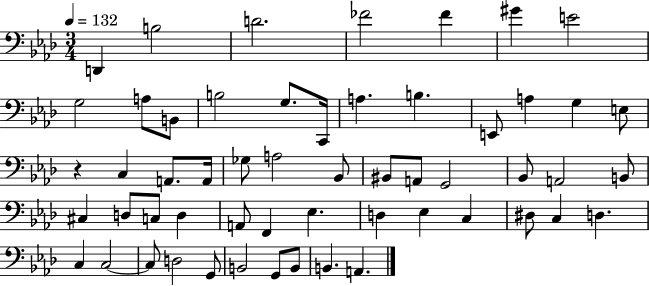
D2/q B3/h D4/h. Fb4/h Fb4/q G#4/q E4/h G3/h A3/e B2/e B3/h G3/e. C2/s A3/q. B3/q. E2/e A3/q G3/q E3/e R/q C3/q A2/e. A2/s Gb3/e A3/h Bb2/e B#2/e A2/e G2/h Bb2/e A2/h B2/e C#3/q D3/e C3/e D3/q A2/e F2/q Eb3/q. D3/q Eb3/q C3/q D#3/e C3/q D3/q. C3/q C3/h C3/e D3/h G2/e B2/h G2/e B2/e B2/q. A2/q.